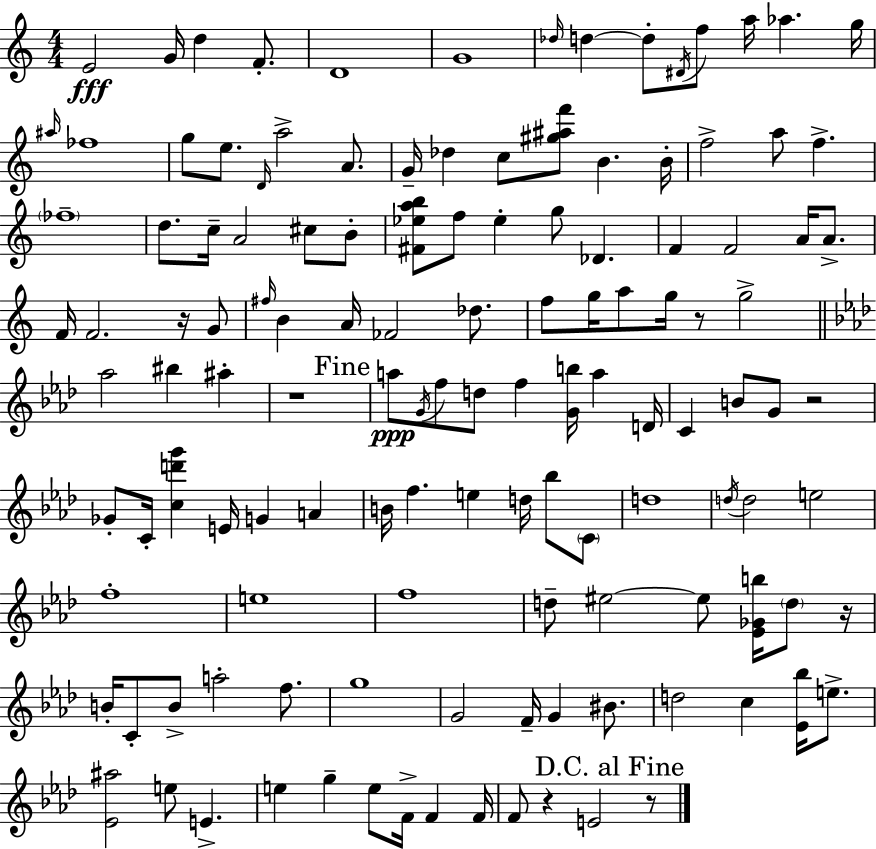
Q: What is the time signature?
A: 4/4